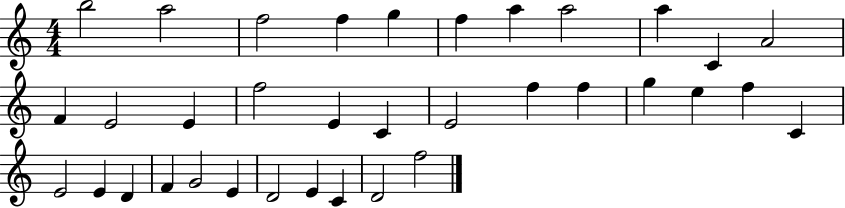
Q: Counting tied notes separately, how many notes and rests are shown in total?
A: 35